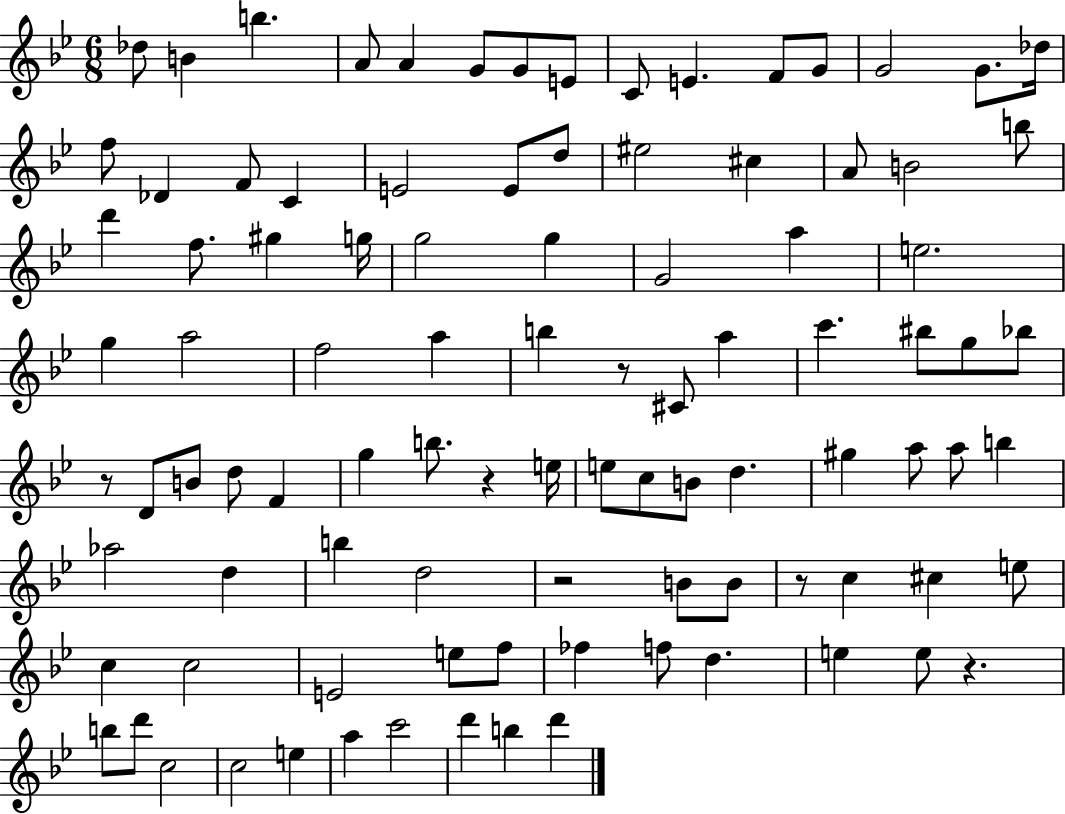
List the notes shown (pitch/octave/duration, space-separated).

Db5/e B4/q B5/q. A4/e A4/q G4/e G4/e E4/e C4/e E4/q. F4/e G4/e G4/h G4/e. Db5/s F5/e Db4/q F4/e C4/q E4/h E4/e D5/e E#5/h C#5/q A4/e B4/h B5/e D6/q F5/e. G#5/q G5/s G5/h G5/q G4/h A5/q E5/h. G5/q A5/h F5/h A5/q B5/q R/e C#4/e A5/q C6/q. B#5/e G5/e Bb5/e R/e D4/e B4/e D5/e F4/q G5/q B5/e. R/q E5/s E5/e C5/e B4/e D5/q. G#5/q A5/e A5/e B5/q Ab5/h D5/q B5/q D5/h R/h B4/e B4/e R/e C5/q C#5/q E5/e C5/q C5/h E4/h E5/e F5/e Fb5/q F5/e D5/q. E5/q E5/e R/q. B5/e D6/e C5/h C5/h E5/q A5/q C6/h D6/q B5/q D6/q